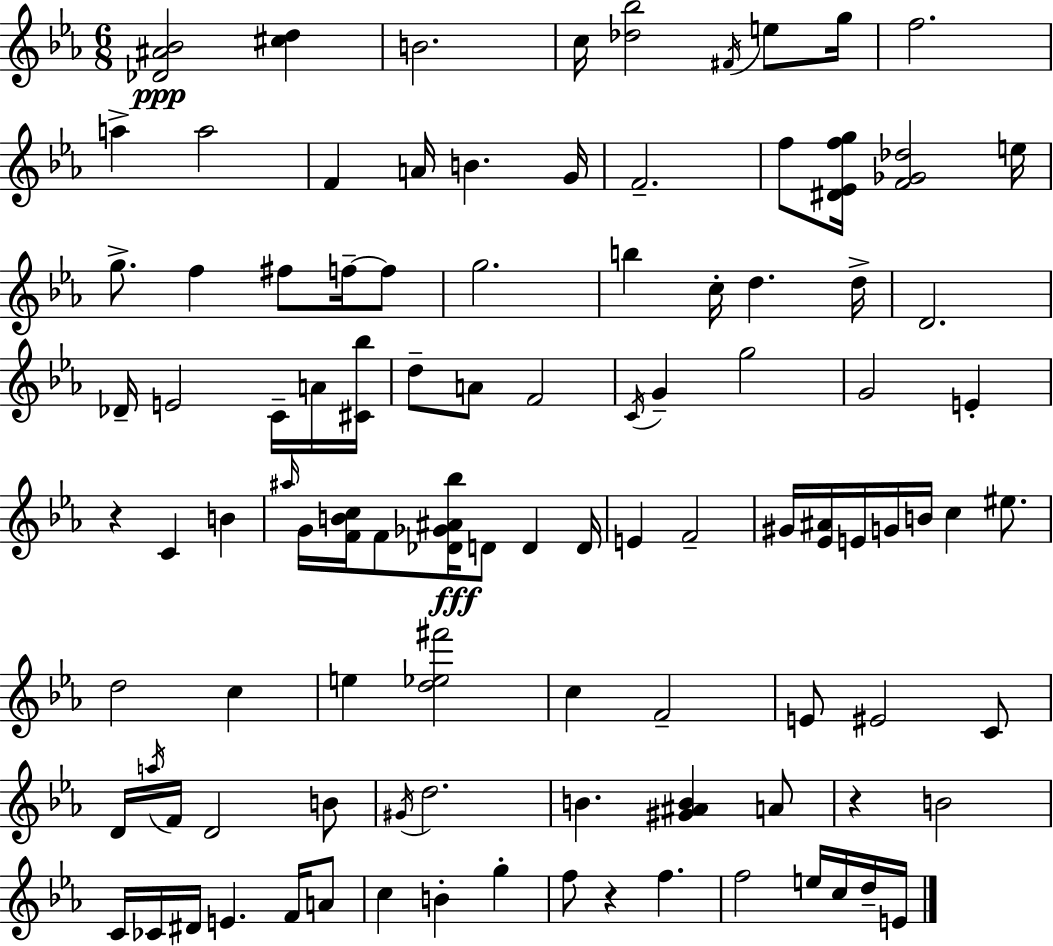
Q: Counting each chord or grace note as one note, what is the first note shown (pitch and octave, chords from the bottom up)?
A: [Db4,A#4,Bb4]